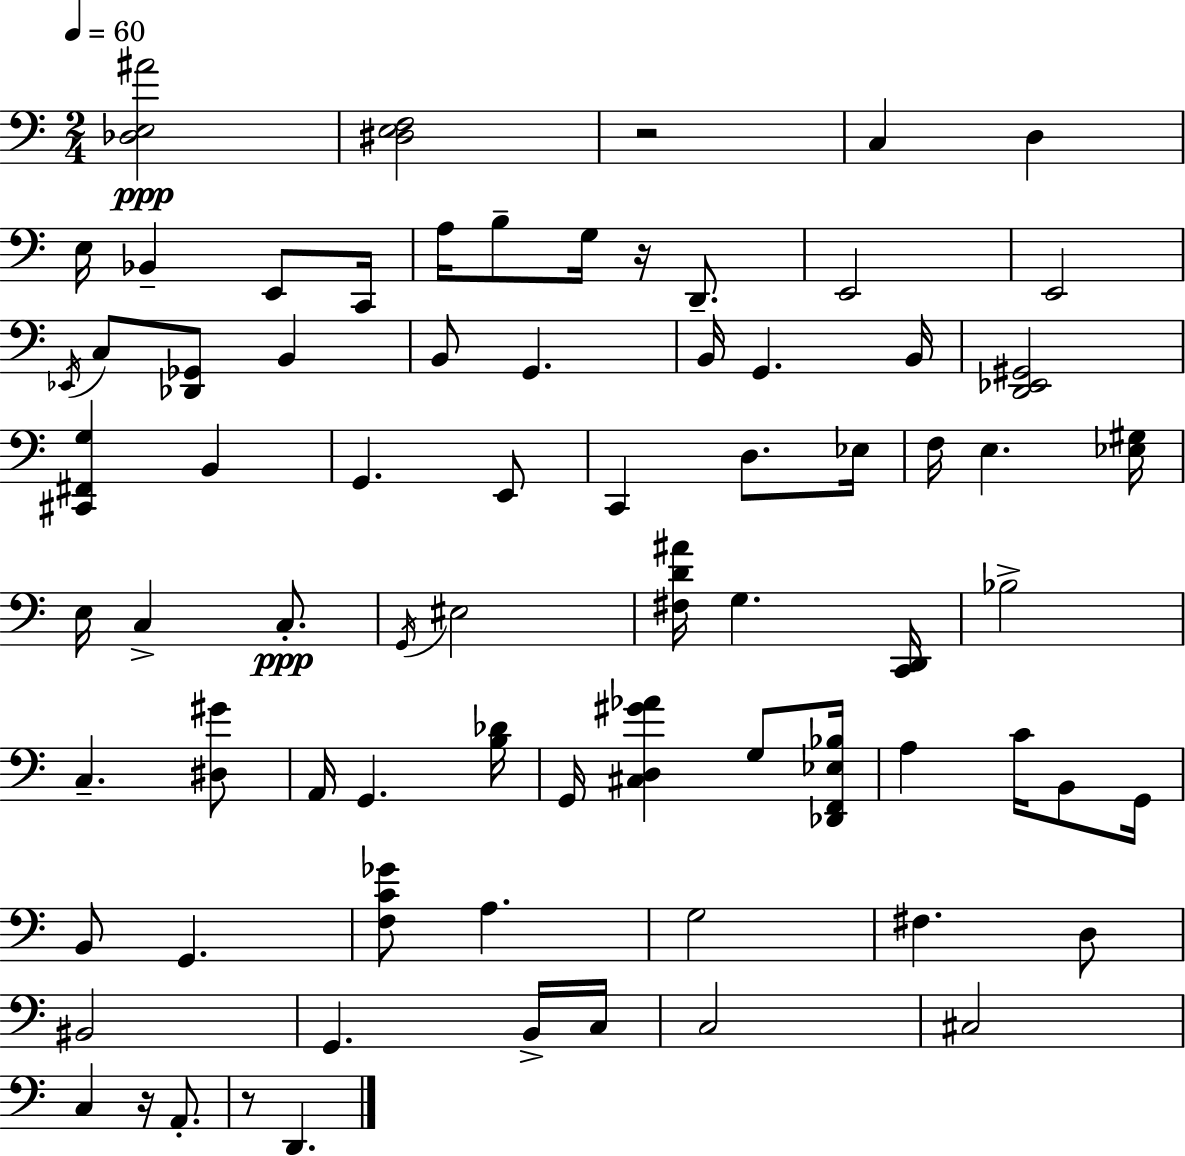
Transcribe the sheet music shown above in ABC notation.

X:1
T:
M:2/4
L:1/8
Q:1/4=60
K:C clef=bass
!ppp![_D,E,^A]4 | [^D,E,F,]4 | z4 | C,2 D,2 |
E,/2 !tenuto!_B,,2 E,, C,,/2 | A,/2 !tenuto!B, G,/2 z/2 !tenuto!D,,3/2 | E,,4 | E,,4 |
{/_E,,/2} C, [_D,,_G,,] B,,2 | B,, G,,3 | B,,/2 G,,3 B,,/2 | [D,,_E,,^G,,]4 |
[^C,,^F,,G,]2 B,,2 | G,,3 E,, | C,,2 D,3/2 _E,/2 | F,/2 E,3 [_E,^G,]/2 |
E,/2 !accent!C,2 !ppp!.C,3/2 | {/G,,/2} ^E,4 | [^F,D^A]/2 G,3 [C,,D,,]/2 | !accent!_B,4 |
!tenuto!C,3 [^D,^G] | A,,/2 G,,3 [B,_D]/2 | G,,/2 [^C,D,^G_A]2 =G, [_D,,F,,_E,_B,]/2 | A,2 C/2 B,, G,,/2 |
B,, G,,3 | [F,C_G] A,3 | G,4 | ^F,3 D, |
^B,,4 | G,,3 !accent!B,,/2 C,/2 | C,4 | ^C,4 |
C,2 z/2 .A,,3/2 | z D,,3 |]